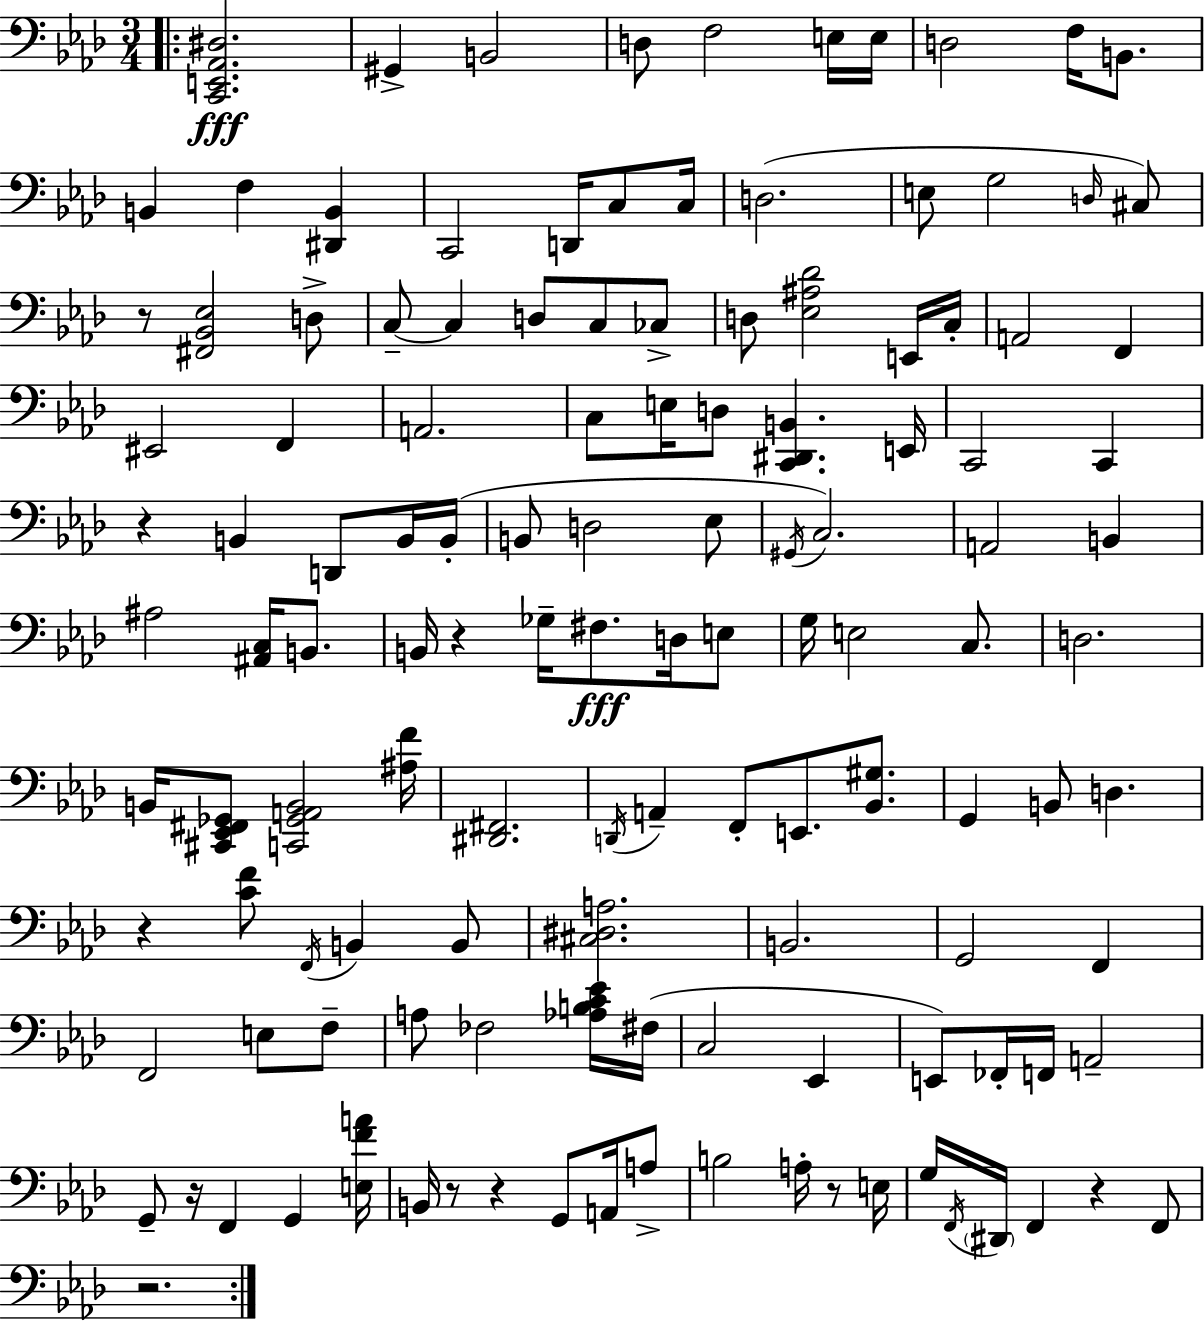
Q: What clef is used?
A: bass